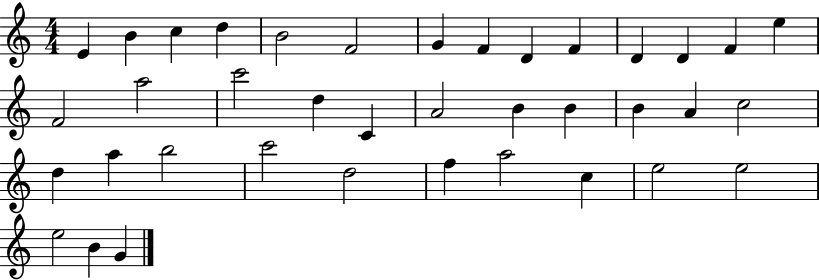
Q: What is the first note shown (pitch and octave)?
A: E4